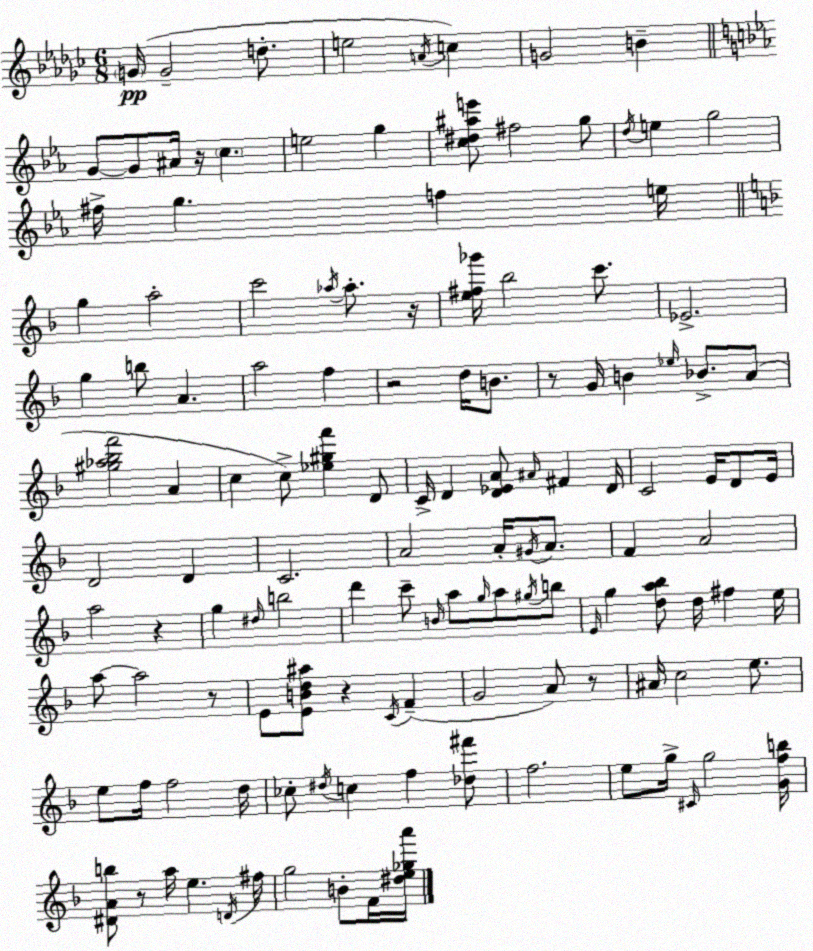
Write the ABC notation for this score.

X:1
T:
M:6/8
L:1/8
K:Ebm
(!pp!=G/2 !tenuto!=G4 .=d3/2 | =e4 {/=A/2} =c2) | =G4 !tenuto!=B2 ||
K:Eb
G- G ^A/2 z/2 c3 | =e4 g2 | [c^d^a=e'] ^f4 g | {/d/2} =e2 g4 |
!accent!^f/2 g3 =f2 =e/2 ||
K:Dm
g2 .a4 | c'4 {/_a/2} ._a3/2 z/2 | [e^f_g']/2 b4 c'3/2 | !accent!_E6 |
g2 =b A3 | a4 f2 | z4 d/2 =B3/2 | z G/2 =B2 {_e/2} !accent!_B3/2 (A |
[^g_abf']4 =A2 | c2 !accent!c) [_e^gf']2 D | !accent!C/2 D2 [D_EA] {^A/2} ^F2 D/2 | C4 E/2 D E/2 |
D4 D2 | C6 | A4 .A/2 {/^G/2} A3/2 | F2 A4 |
a4 z2 | g2 {^d/2} =b4 | d'2 !tenuto!c' {=B/2} a {g/2} a {/^g/2} =b | {E/2} g2 [dab] d/2 ^f2 e/2 |
a- a4 z | E [E=Bd^a] z2 {/C/2} (!tenuto!F2 | G4 A) z | ^A/2 c4 e3/2 |
e f/2 f4 d/2 | ._c {/^d/2} =c2 f2 [_d^f'] | f6 | e !accent!g/2 {^C/2} g4 [Gf=b]/2 |
[^DA=b] z a/2 e3 {/=D/2} ^f/2 | g4 .=B F/2 [^de_ga']/2 |]